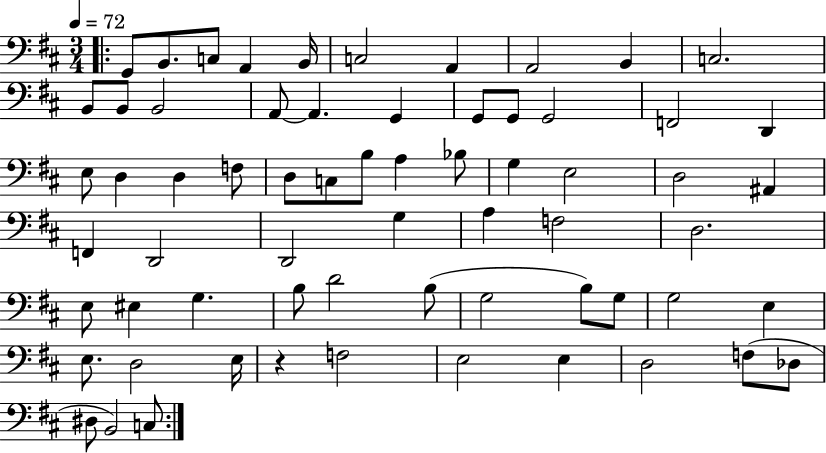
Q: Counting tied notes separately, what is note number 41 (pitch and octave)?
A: D3